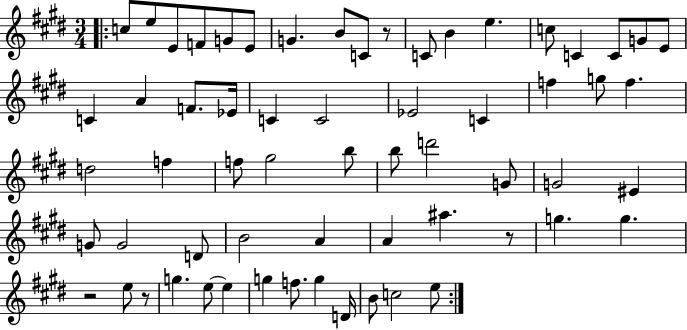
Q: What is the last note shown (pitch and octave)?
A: E5